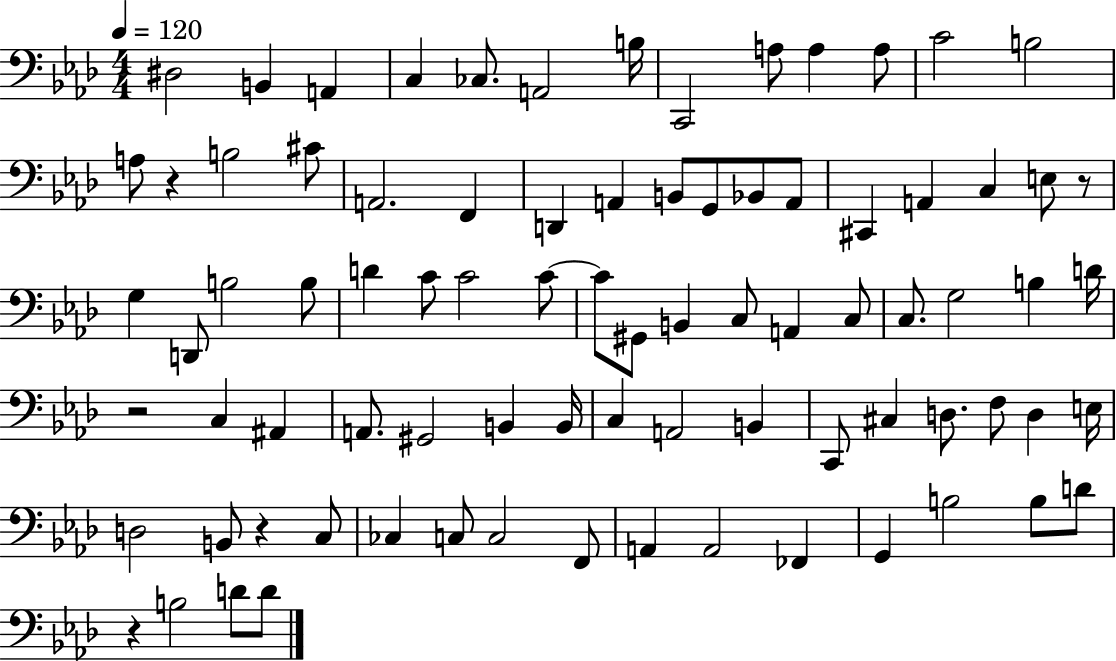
D#3/h B2/q A2/q C3/q Cb3/e. A2/h B3/s C2/h A3/e A3/q A3/e C4/h B3/h A3/e R/q B3/h C#4/e A2/h. F2/q D2/q A2/q B2/e G2/e Bb2/e A2/e C#2/q A2/q C3/q E3/e R/e G3/q D2/e B3/h B3/e D4/q C4/e C4/h C4/e C4/e G#2/e B2/q C3/e A2/q C3/e C3/e. G3/h B3/q D4/s R/h C3/q A#2/q A2/e. G#2/h B2/q B2/s C3/q A2/h B2/q C2/e C#3/q D3/e. F3/e D3/q E3/s D3/h B2/e R/q C3/e Cb3/q C3/e C3/h F2/e A2/q A2/h Fb2/q G2/q B3/h B3/e D4/e R/q B3/h D4/e D4/e